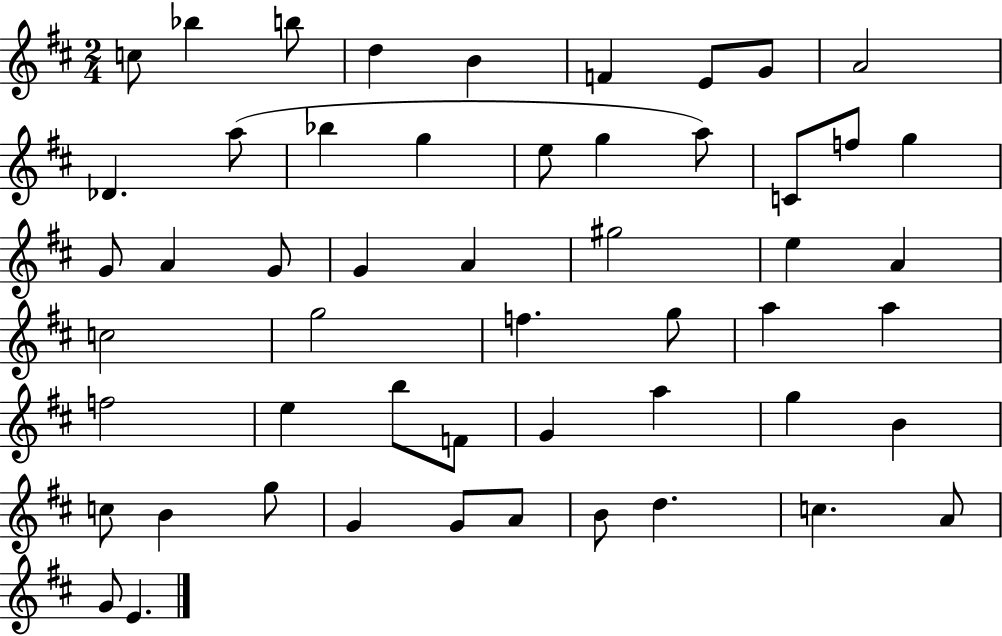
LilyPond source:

{
  \clef treble
  \numericTimeSignature
  \time 2/4
  \key d \major
  c''8 bes''4 b''8 | d''4 b'4 | f'4 e'8 g'8 | a'2 | \break des'4. a''8( | bes''4 g''4 | e''8 g''4 a''8) | c'8 f''8 g''4 | \break g'8 a'4 g'8 | g'4 a'4 | gis''2 | e''4 a'4 | \break c''2 | g''2 | f''4. g''8 | a''4 a''4 | \break f''2 | e''4 b''8 f'8 | g'4 a''4 | g''4 b'4 | \break c''8 b'4 g''8 | g'4 g'8 a'8 | b'8 d''4. | c''4. a'8 | \break g'8 e'4. | \bar "|."
}